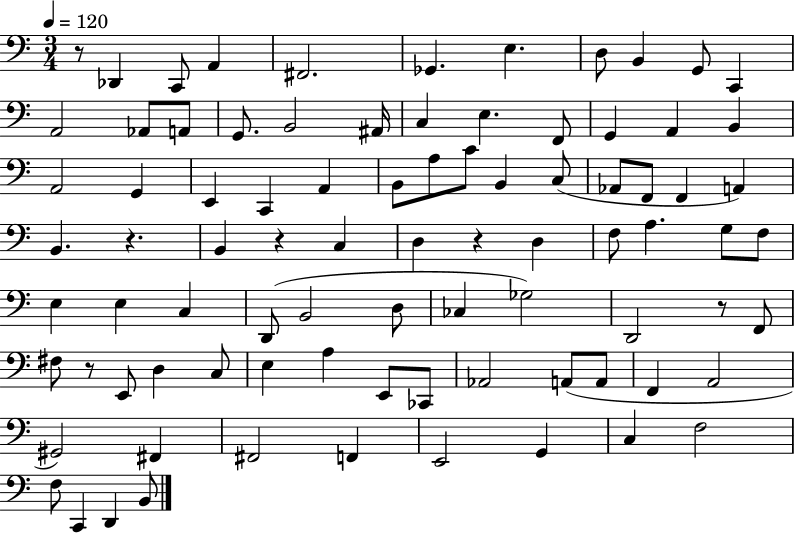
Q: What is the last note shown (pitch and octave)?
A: B2